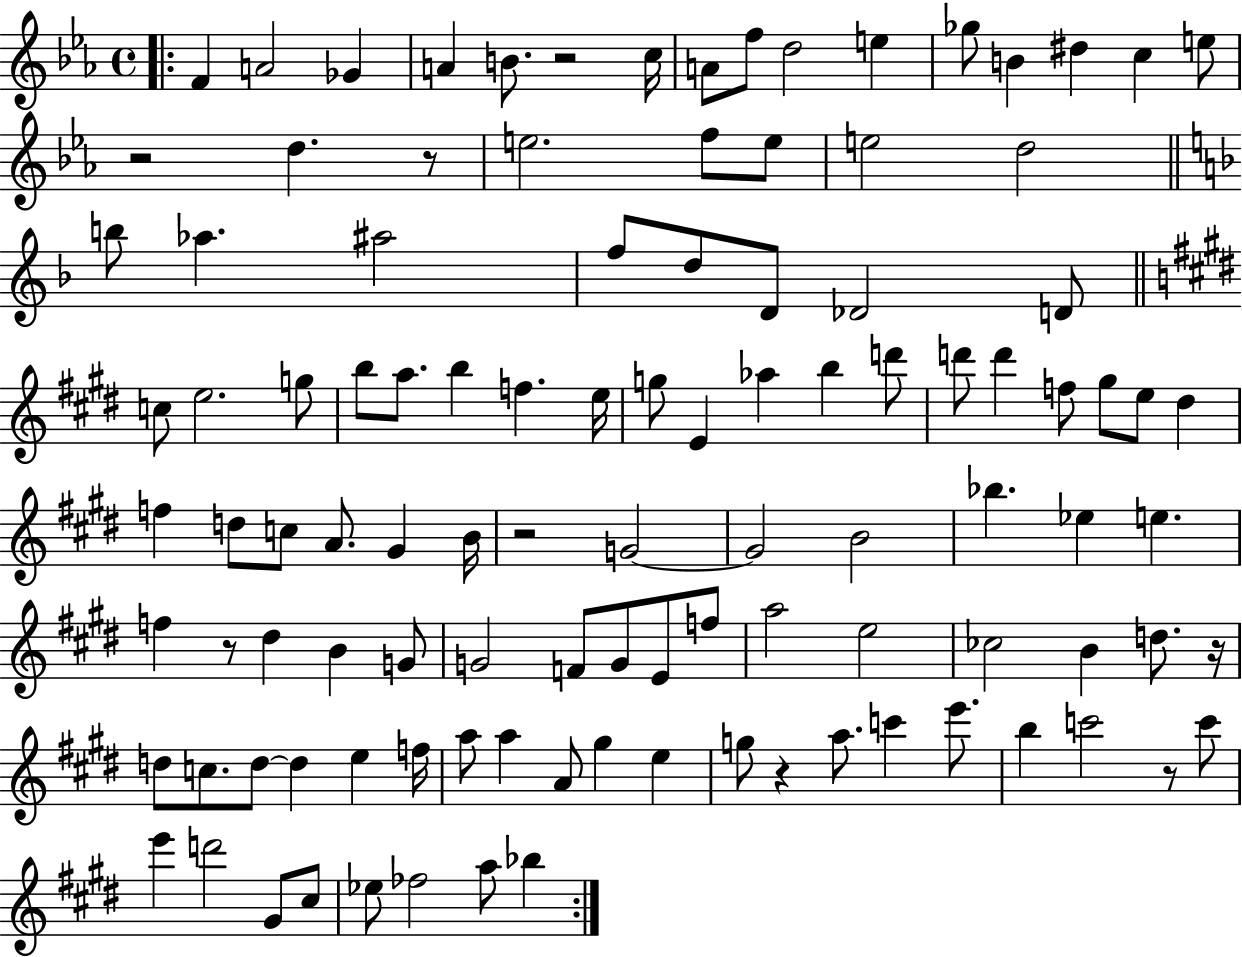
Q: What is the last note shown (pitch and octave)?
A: Bb5